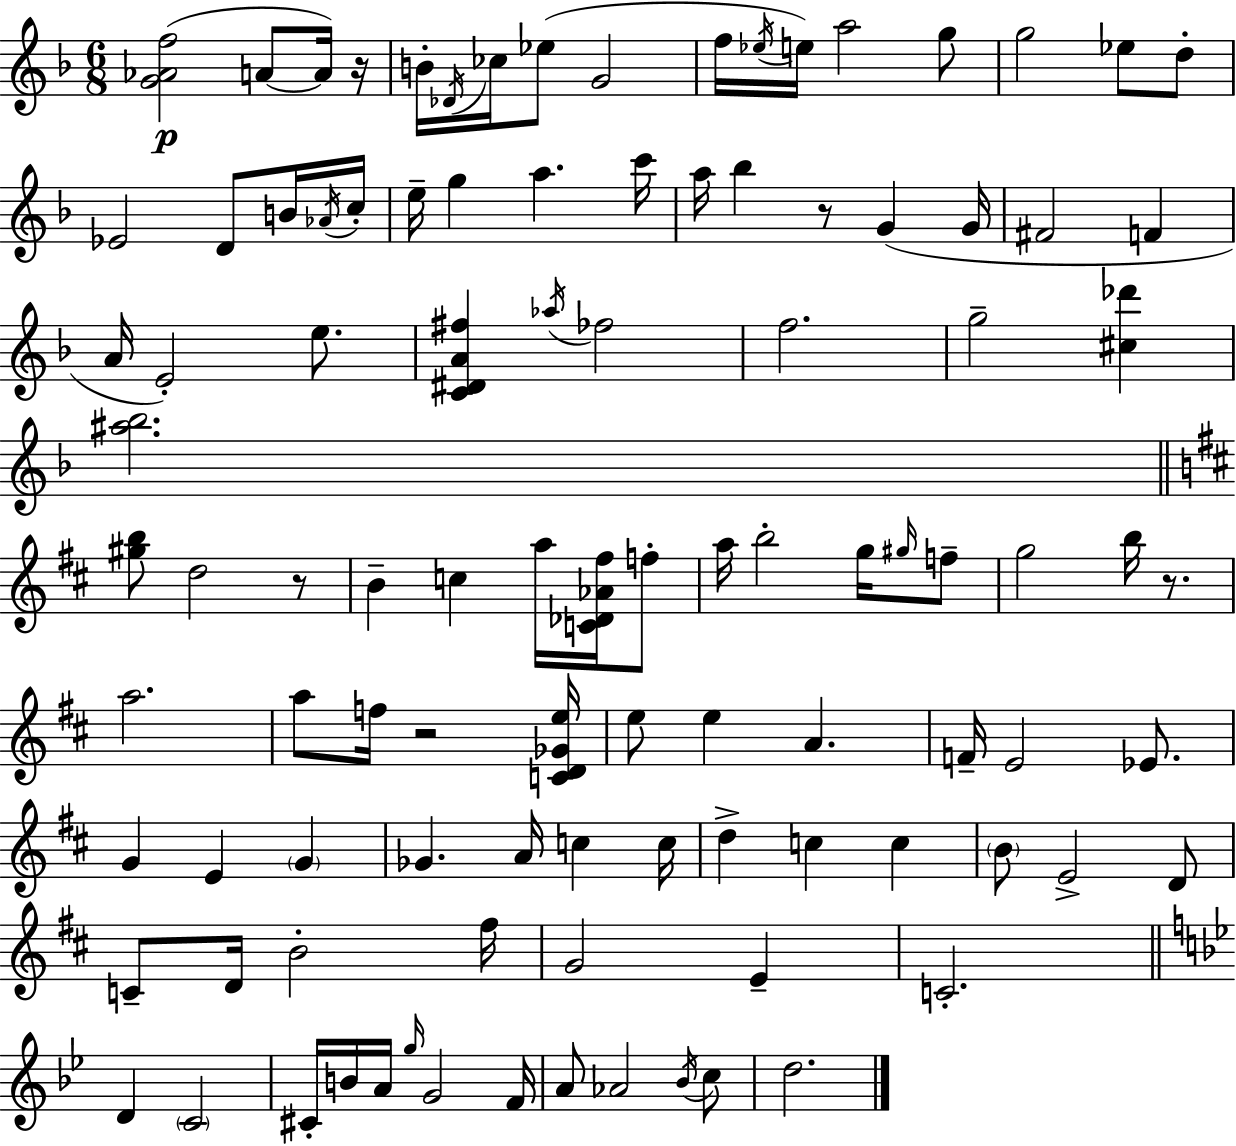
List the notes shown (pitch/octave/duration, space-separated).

[G4,Ab4,F5]/h A4/e A4/s R/s B4/s {Db4/s} Cb5/s Eb5/e G4/h F5/s {Eb5/s} E5/s A5/h G5/e G5/h Eb5/e D5/e Eb4/h D4/e B4/s {Ab4/s} C5/s E5/s G5/q A5/q. C6/s A5/s Bb5/q R/e G4/q G4/s F#4/h F4/q A4/s E4/h E5/e. [C4,D#4,A4,F#5]/q {Ab5/s} Fb5/h F5/h. G5/h [C#5,Db6]/q [A#5,Bb5]/h. [G#5,B5]/e D5/h R/e B4/q C5/q A5/s [C4,Db4,Ab4,F#5]/s F5/e A5/s B5/h G5/s {G#5/s} F5/e G5/h B5/s R/e. A5/h. A5/e F5/s R/h [C4,D4,Gb4,E5]/s E5/e E5/q A4/q. F4/s E4/h Eb4/e. G4/q E4/q G4/q Gb4/q. A4/s C5/q C5/s D5/q C5/q C5/q B4/e E4/h D4/e C4/e D4/s B4/h F#5/s G4/h E4/q C4/h. D4/q C4/h C#4/s B4/s A4/s {G5/s} G4/h F4/s A4/e Ab4/h {Bb4/s} C5/e D5/h.